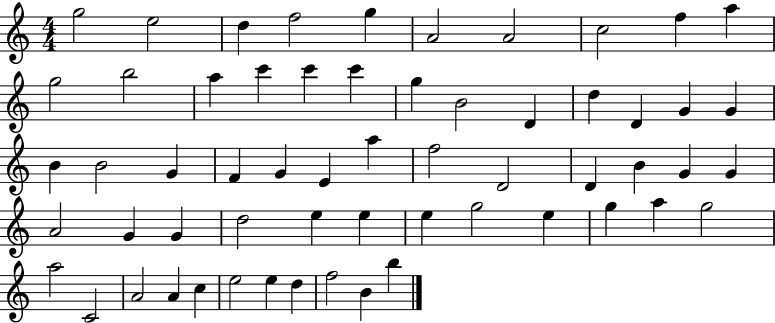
G5/h E5/h D5/q F5/h G5/q A4/h A4/h C5/h F5/q A5/q G5/h B5/h A5/q C6/q C6/q C6/q G5/q B4/h D4/q D5/q D4/q G4/q G4/q B4/q B4/h G4/q F4/q G4/q E4/q A5/q F5/h D4/h D4/q B4/q G4/q G4/q A4/h G4/q G4/q D5/h E5/q E5/q E5/q G5/h E5/q G5/q A5/q G5/h A5/h C4/h A4/h A4/q C5/q E5/h E5/q D5/q F5/h B4/q B5/q